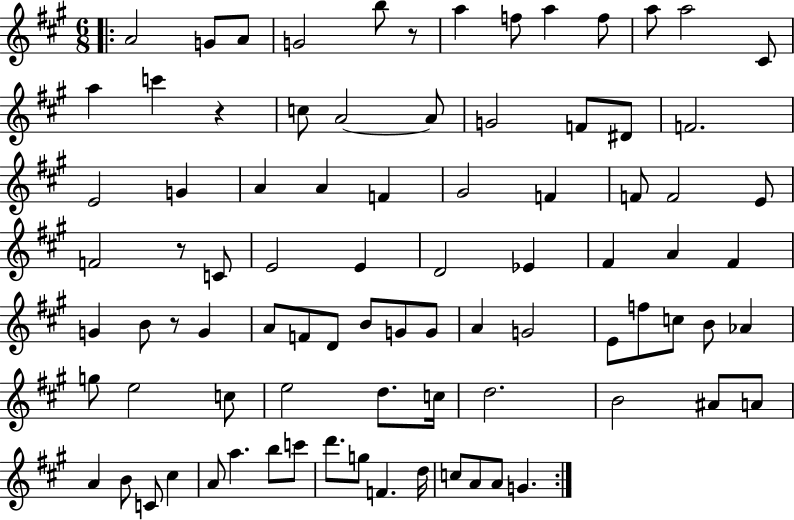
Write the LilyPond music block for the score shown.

{
  \clef treble
  \numericTimeSignature
  \time 6/8
  \key a \major
  \repeat volta 2 { \bar ".|:" a'2 g'8 a'8 | g'2 b''8 r8 | a''4 f''8 a''4 f''8 | a''8 a''2 cis'8 | \break a''4 c'''4 r4 | c''8 a'2~ a'8 | g'2 f'8 dis'8 | f'2. | \break e'2 g'4 | a'4 a'4 f'4 | gis'2 f'4 | f'8 f'2 e'8 | \break f'2 r8 c'8 | e'2 e'4 | d'2 ees'4 | fis'4 a'4 fis'4 | \break g'4 b'8 r8 g'4 | a'8 f'8 d'8 b'8 g'8 g'8 | a'4 g'2 | e'8 f''8 c''8 b'8 aes'4 | \break g''8 e''2 c''8 | e''2 d''8. c''16 | d''2. | b'2 ais'8 a'8 | \break a'4 b'8 c'8 cis''4 | a'8 a''4. b''8 c'''8 | d'''8. g''8 f'4. d''16 | c''8 a'8 a'8 g'4. | \break }
}